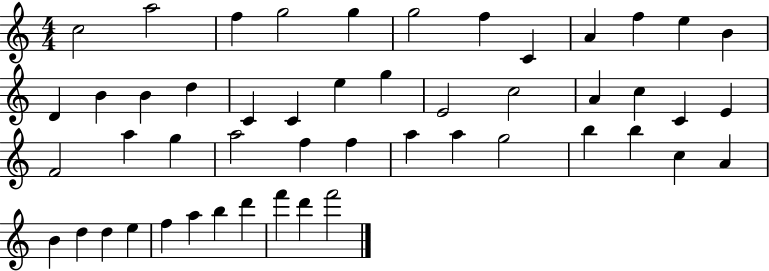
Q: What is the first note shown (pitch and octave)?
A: C5